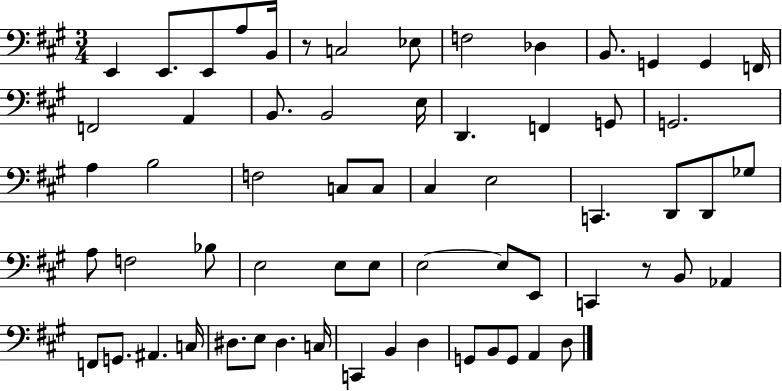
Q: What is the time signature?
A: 3/4